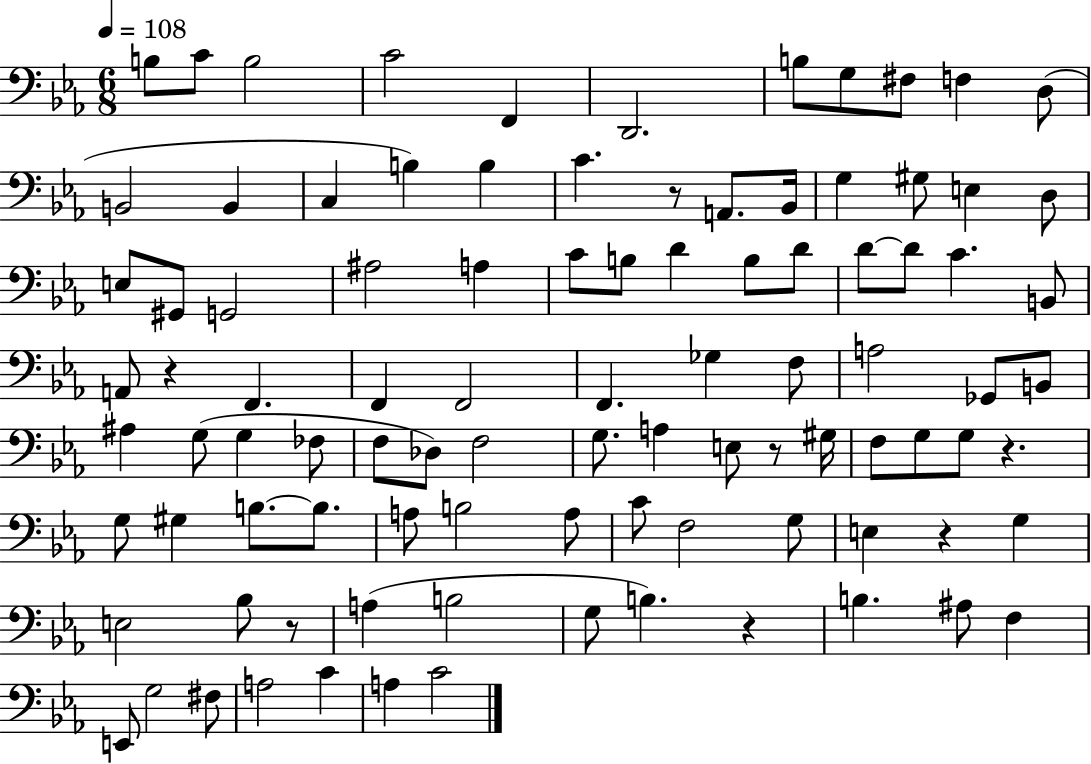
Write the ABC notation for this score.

X:1
T:
M:6/8
L:1/8
Q:1/4=108
K:Eb clef=bass
=B, C =B,4 | C4 F,,2 | D,,6 | =B, G, ^F, =F,2 (D, |
=B,,4 =B,,2 | C,2 =B,2) =B,2 | C3 z =A,,3/2 B,,/2 | G,2 ^G, =E,2 D, |
=E, ^G,, =G,,4 | ^A,4 =A,2 | C =B, D2 =B, D | D- D C3 =B,, |
=A,, z2 F,,3 | F,,2 F,,4 | F,,3 _G,2 F, | =A,4 _G,, =B,, |
^A,2 (G, G,2 _F, | F, _D,) F,4 | G,3/2 =A,2 =E, z ^G,/2 | F, G, G, z3 |
G, ^G,2 =B,3/2- =B,3/2 | =A, =B,4 =A, | C F,4 G, | =E,2 z2 G,2 |
=E,4 B, z | (=A,2 =B,4 | G, =B,3) z2 | =B,3 ^A, F,2 |
=E,, G,4 ^F, | =A,4 C2 | =A,2 C4 |]